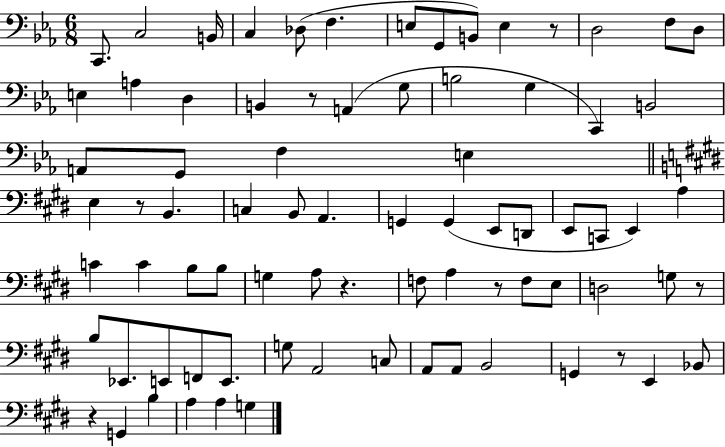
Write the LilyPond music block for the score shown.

{
  \clef bass
  \numericTimeSignature
  \time 6/8
  \key ees \major
  c,8. c2 b,16 | c4 des8( f4. | e8 g,8 b,8) e4 r8 | d2 f8 d8 | \break e4 a4 d4 | b,4 r8 a,4( g8 | b2 g4 | c,4) b,2 | \break a,8 g,8 f4 e4 | \bar "||" \break \key e \major e4 r8 b,4. | c4 b,8 a,4. | g,4 g,4( e,8 d,8 | e,8 c,8 e,4) a4 | \break c'4 c'4 b8 b8 | g4 a8 r4. | f8 a4 r8 f8 e8 | d2 g8 r8 | \break b8 ees,8. e,8 f,8 e,8. | g8 a,2 c8 | a,8 a,8 b,2 | g,4 r8 e,4 bes,8 | \break r4 g,4 b4 | a4 a4 g4 | \bar "|."
}